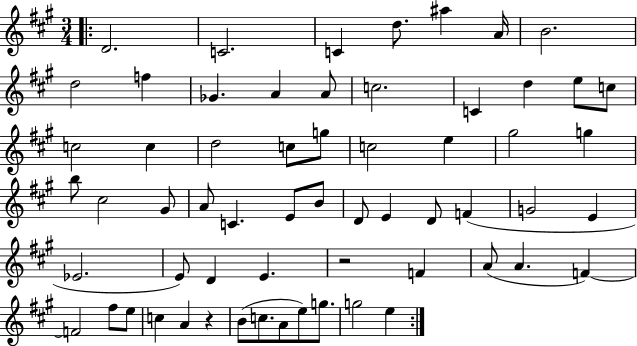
X:1
T:
M:3/4
L:1/8
K:A
|: D6 | =C6 | =C2 d3/2 ^a2 =A/2 | B6 |
d4 =f2 | _G3 A2 A | =c6 | =C2 d2 e =c |
=c4 =c2 | d4 =c =g | =c4 e2 | g4 =g2 |
b c4 G | A =C3 E B | D E2 D (=F2 | =G4 E2 |
_E6 | E) D2 E3 | z4 =F2 | (A A3 =F2-) |
=F4 ^f e | =c2 A2 z2 | (B =c3/2 A e) =g3/2 | =g4 e2 :|